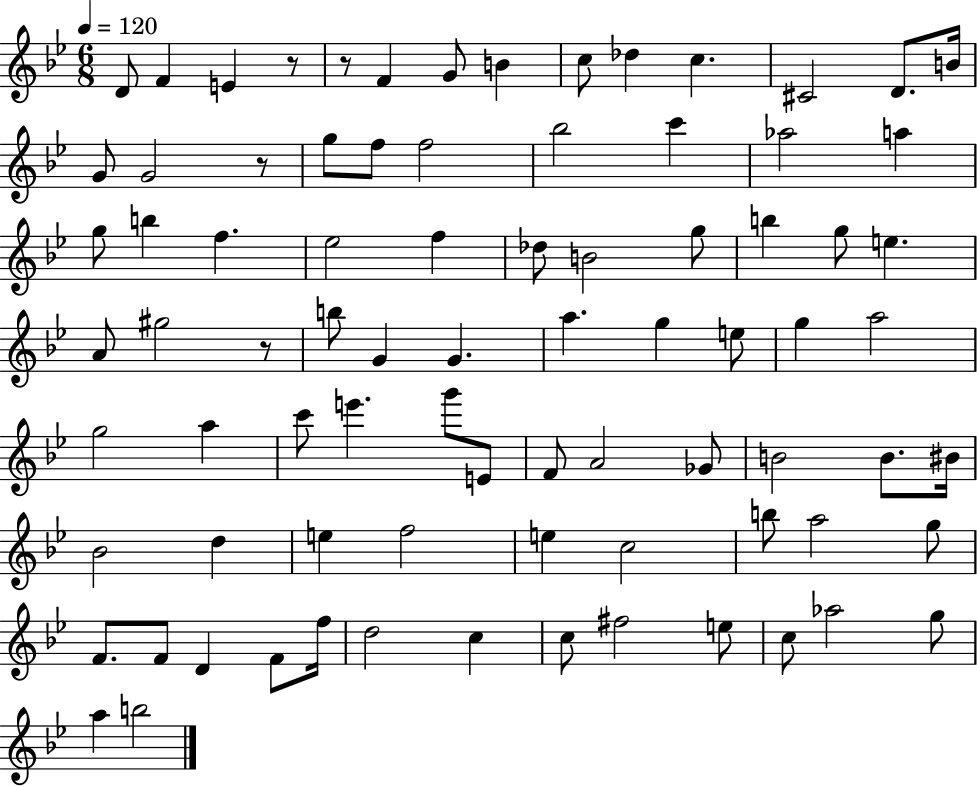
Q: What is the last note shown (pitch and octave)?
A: B5